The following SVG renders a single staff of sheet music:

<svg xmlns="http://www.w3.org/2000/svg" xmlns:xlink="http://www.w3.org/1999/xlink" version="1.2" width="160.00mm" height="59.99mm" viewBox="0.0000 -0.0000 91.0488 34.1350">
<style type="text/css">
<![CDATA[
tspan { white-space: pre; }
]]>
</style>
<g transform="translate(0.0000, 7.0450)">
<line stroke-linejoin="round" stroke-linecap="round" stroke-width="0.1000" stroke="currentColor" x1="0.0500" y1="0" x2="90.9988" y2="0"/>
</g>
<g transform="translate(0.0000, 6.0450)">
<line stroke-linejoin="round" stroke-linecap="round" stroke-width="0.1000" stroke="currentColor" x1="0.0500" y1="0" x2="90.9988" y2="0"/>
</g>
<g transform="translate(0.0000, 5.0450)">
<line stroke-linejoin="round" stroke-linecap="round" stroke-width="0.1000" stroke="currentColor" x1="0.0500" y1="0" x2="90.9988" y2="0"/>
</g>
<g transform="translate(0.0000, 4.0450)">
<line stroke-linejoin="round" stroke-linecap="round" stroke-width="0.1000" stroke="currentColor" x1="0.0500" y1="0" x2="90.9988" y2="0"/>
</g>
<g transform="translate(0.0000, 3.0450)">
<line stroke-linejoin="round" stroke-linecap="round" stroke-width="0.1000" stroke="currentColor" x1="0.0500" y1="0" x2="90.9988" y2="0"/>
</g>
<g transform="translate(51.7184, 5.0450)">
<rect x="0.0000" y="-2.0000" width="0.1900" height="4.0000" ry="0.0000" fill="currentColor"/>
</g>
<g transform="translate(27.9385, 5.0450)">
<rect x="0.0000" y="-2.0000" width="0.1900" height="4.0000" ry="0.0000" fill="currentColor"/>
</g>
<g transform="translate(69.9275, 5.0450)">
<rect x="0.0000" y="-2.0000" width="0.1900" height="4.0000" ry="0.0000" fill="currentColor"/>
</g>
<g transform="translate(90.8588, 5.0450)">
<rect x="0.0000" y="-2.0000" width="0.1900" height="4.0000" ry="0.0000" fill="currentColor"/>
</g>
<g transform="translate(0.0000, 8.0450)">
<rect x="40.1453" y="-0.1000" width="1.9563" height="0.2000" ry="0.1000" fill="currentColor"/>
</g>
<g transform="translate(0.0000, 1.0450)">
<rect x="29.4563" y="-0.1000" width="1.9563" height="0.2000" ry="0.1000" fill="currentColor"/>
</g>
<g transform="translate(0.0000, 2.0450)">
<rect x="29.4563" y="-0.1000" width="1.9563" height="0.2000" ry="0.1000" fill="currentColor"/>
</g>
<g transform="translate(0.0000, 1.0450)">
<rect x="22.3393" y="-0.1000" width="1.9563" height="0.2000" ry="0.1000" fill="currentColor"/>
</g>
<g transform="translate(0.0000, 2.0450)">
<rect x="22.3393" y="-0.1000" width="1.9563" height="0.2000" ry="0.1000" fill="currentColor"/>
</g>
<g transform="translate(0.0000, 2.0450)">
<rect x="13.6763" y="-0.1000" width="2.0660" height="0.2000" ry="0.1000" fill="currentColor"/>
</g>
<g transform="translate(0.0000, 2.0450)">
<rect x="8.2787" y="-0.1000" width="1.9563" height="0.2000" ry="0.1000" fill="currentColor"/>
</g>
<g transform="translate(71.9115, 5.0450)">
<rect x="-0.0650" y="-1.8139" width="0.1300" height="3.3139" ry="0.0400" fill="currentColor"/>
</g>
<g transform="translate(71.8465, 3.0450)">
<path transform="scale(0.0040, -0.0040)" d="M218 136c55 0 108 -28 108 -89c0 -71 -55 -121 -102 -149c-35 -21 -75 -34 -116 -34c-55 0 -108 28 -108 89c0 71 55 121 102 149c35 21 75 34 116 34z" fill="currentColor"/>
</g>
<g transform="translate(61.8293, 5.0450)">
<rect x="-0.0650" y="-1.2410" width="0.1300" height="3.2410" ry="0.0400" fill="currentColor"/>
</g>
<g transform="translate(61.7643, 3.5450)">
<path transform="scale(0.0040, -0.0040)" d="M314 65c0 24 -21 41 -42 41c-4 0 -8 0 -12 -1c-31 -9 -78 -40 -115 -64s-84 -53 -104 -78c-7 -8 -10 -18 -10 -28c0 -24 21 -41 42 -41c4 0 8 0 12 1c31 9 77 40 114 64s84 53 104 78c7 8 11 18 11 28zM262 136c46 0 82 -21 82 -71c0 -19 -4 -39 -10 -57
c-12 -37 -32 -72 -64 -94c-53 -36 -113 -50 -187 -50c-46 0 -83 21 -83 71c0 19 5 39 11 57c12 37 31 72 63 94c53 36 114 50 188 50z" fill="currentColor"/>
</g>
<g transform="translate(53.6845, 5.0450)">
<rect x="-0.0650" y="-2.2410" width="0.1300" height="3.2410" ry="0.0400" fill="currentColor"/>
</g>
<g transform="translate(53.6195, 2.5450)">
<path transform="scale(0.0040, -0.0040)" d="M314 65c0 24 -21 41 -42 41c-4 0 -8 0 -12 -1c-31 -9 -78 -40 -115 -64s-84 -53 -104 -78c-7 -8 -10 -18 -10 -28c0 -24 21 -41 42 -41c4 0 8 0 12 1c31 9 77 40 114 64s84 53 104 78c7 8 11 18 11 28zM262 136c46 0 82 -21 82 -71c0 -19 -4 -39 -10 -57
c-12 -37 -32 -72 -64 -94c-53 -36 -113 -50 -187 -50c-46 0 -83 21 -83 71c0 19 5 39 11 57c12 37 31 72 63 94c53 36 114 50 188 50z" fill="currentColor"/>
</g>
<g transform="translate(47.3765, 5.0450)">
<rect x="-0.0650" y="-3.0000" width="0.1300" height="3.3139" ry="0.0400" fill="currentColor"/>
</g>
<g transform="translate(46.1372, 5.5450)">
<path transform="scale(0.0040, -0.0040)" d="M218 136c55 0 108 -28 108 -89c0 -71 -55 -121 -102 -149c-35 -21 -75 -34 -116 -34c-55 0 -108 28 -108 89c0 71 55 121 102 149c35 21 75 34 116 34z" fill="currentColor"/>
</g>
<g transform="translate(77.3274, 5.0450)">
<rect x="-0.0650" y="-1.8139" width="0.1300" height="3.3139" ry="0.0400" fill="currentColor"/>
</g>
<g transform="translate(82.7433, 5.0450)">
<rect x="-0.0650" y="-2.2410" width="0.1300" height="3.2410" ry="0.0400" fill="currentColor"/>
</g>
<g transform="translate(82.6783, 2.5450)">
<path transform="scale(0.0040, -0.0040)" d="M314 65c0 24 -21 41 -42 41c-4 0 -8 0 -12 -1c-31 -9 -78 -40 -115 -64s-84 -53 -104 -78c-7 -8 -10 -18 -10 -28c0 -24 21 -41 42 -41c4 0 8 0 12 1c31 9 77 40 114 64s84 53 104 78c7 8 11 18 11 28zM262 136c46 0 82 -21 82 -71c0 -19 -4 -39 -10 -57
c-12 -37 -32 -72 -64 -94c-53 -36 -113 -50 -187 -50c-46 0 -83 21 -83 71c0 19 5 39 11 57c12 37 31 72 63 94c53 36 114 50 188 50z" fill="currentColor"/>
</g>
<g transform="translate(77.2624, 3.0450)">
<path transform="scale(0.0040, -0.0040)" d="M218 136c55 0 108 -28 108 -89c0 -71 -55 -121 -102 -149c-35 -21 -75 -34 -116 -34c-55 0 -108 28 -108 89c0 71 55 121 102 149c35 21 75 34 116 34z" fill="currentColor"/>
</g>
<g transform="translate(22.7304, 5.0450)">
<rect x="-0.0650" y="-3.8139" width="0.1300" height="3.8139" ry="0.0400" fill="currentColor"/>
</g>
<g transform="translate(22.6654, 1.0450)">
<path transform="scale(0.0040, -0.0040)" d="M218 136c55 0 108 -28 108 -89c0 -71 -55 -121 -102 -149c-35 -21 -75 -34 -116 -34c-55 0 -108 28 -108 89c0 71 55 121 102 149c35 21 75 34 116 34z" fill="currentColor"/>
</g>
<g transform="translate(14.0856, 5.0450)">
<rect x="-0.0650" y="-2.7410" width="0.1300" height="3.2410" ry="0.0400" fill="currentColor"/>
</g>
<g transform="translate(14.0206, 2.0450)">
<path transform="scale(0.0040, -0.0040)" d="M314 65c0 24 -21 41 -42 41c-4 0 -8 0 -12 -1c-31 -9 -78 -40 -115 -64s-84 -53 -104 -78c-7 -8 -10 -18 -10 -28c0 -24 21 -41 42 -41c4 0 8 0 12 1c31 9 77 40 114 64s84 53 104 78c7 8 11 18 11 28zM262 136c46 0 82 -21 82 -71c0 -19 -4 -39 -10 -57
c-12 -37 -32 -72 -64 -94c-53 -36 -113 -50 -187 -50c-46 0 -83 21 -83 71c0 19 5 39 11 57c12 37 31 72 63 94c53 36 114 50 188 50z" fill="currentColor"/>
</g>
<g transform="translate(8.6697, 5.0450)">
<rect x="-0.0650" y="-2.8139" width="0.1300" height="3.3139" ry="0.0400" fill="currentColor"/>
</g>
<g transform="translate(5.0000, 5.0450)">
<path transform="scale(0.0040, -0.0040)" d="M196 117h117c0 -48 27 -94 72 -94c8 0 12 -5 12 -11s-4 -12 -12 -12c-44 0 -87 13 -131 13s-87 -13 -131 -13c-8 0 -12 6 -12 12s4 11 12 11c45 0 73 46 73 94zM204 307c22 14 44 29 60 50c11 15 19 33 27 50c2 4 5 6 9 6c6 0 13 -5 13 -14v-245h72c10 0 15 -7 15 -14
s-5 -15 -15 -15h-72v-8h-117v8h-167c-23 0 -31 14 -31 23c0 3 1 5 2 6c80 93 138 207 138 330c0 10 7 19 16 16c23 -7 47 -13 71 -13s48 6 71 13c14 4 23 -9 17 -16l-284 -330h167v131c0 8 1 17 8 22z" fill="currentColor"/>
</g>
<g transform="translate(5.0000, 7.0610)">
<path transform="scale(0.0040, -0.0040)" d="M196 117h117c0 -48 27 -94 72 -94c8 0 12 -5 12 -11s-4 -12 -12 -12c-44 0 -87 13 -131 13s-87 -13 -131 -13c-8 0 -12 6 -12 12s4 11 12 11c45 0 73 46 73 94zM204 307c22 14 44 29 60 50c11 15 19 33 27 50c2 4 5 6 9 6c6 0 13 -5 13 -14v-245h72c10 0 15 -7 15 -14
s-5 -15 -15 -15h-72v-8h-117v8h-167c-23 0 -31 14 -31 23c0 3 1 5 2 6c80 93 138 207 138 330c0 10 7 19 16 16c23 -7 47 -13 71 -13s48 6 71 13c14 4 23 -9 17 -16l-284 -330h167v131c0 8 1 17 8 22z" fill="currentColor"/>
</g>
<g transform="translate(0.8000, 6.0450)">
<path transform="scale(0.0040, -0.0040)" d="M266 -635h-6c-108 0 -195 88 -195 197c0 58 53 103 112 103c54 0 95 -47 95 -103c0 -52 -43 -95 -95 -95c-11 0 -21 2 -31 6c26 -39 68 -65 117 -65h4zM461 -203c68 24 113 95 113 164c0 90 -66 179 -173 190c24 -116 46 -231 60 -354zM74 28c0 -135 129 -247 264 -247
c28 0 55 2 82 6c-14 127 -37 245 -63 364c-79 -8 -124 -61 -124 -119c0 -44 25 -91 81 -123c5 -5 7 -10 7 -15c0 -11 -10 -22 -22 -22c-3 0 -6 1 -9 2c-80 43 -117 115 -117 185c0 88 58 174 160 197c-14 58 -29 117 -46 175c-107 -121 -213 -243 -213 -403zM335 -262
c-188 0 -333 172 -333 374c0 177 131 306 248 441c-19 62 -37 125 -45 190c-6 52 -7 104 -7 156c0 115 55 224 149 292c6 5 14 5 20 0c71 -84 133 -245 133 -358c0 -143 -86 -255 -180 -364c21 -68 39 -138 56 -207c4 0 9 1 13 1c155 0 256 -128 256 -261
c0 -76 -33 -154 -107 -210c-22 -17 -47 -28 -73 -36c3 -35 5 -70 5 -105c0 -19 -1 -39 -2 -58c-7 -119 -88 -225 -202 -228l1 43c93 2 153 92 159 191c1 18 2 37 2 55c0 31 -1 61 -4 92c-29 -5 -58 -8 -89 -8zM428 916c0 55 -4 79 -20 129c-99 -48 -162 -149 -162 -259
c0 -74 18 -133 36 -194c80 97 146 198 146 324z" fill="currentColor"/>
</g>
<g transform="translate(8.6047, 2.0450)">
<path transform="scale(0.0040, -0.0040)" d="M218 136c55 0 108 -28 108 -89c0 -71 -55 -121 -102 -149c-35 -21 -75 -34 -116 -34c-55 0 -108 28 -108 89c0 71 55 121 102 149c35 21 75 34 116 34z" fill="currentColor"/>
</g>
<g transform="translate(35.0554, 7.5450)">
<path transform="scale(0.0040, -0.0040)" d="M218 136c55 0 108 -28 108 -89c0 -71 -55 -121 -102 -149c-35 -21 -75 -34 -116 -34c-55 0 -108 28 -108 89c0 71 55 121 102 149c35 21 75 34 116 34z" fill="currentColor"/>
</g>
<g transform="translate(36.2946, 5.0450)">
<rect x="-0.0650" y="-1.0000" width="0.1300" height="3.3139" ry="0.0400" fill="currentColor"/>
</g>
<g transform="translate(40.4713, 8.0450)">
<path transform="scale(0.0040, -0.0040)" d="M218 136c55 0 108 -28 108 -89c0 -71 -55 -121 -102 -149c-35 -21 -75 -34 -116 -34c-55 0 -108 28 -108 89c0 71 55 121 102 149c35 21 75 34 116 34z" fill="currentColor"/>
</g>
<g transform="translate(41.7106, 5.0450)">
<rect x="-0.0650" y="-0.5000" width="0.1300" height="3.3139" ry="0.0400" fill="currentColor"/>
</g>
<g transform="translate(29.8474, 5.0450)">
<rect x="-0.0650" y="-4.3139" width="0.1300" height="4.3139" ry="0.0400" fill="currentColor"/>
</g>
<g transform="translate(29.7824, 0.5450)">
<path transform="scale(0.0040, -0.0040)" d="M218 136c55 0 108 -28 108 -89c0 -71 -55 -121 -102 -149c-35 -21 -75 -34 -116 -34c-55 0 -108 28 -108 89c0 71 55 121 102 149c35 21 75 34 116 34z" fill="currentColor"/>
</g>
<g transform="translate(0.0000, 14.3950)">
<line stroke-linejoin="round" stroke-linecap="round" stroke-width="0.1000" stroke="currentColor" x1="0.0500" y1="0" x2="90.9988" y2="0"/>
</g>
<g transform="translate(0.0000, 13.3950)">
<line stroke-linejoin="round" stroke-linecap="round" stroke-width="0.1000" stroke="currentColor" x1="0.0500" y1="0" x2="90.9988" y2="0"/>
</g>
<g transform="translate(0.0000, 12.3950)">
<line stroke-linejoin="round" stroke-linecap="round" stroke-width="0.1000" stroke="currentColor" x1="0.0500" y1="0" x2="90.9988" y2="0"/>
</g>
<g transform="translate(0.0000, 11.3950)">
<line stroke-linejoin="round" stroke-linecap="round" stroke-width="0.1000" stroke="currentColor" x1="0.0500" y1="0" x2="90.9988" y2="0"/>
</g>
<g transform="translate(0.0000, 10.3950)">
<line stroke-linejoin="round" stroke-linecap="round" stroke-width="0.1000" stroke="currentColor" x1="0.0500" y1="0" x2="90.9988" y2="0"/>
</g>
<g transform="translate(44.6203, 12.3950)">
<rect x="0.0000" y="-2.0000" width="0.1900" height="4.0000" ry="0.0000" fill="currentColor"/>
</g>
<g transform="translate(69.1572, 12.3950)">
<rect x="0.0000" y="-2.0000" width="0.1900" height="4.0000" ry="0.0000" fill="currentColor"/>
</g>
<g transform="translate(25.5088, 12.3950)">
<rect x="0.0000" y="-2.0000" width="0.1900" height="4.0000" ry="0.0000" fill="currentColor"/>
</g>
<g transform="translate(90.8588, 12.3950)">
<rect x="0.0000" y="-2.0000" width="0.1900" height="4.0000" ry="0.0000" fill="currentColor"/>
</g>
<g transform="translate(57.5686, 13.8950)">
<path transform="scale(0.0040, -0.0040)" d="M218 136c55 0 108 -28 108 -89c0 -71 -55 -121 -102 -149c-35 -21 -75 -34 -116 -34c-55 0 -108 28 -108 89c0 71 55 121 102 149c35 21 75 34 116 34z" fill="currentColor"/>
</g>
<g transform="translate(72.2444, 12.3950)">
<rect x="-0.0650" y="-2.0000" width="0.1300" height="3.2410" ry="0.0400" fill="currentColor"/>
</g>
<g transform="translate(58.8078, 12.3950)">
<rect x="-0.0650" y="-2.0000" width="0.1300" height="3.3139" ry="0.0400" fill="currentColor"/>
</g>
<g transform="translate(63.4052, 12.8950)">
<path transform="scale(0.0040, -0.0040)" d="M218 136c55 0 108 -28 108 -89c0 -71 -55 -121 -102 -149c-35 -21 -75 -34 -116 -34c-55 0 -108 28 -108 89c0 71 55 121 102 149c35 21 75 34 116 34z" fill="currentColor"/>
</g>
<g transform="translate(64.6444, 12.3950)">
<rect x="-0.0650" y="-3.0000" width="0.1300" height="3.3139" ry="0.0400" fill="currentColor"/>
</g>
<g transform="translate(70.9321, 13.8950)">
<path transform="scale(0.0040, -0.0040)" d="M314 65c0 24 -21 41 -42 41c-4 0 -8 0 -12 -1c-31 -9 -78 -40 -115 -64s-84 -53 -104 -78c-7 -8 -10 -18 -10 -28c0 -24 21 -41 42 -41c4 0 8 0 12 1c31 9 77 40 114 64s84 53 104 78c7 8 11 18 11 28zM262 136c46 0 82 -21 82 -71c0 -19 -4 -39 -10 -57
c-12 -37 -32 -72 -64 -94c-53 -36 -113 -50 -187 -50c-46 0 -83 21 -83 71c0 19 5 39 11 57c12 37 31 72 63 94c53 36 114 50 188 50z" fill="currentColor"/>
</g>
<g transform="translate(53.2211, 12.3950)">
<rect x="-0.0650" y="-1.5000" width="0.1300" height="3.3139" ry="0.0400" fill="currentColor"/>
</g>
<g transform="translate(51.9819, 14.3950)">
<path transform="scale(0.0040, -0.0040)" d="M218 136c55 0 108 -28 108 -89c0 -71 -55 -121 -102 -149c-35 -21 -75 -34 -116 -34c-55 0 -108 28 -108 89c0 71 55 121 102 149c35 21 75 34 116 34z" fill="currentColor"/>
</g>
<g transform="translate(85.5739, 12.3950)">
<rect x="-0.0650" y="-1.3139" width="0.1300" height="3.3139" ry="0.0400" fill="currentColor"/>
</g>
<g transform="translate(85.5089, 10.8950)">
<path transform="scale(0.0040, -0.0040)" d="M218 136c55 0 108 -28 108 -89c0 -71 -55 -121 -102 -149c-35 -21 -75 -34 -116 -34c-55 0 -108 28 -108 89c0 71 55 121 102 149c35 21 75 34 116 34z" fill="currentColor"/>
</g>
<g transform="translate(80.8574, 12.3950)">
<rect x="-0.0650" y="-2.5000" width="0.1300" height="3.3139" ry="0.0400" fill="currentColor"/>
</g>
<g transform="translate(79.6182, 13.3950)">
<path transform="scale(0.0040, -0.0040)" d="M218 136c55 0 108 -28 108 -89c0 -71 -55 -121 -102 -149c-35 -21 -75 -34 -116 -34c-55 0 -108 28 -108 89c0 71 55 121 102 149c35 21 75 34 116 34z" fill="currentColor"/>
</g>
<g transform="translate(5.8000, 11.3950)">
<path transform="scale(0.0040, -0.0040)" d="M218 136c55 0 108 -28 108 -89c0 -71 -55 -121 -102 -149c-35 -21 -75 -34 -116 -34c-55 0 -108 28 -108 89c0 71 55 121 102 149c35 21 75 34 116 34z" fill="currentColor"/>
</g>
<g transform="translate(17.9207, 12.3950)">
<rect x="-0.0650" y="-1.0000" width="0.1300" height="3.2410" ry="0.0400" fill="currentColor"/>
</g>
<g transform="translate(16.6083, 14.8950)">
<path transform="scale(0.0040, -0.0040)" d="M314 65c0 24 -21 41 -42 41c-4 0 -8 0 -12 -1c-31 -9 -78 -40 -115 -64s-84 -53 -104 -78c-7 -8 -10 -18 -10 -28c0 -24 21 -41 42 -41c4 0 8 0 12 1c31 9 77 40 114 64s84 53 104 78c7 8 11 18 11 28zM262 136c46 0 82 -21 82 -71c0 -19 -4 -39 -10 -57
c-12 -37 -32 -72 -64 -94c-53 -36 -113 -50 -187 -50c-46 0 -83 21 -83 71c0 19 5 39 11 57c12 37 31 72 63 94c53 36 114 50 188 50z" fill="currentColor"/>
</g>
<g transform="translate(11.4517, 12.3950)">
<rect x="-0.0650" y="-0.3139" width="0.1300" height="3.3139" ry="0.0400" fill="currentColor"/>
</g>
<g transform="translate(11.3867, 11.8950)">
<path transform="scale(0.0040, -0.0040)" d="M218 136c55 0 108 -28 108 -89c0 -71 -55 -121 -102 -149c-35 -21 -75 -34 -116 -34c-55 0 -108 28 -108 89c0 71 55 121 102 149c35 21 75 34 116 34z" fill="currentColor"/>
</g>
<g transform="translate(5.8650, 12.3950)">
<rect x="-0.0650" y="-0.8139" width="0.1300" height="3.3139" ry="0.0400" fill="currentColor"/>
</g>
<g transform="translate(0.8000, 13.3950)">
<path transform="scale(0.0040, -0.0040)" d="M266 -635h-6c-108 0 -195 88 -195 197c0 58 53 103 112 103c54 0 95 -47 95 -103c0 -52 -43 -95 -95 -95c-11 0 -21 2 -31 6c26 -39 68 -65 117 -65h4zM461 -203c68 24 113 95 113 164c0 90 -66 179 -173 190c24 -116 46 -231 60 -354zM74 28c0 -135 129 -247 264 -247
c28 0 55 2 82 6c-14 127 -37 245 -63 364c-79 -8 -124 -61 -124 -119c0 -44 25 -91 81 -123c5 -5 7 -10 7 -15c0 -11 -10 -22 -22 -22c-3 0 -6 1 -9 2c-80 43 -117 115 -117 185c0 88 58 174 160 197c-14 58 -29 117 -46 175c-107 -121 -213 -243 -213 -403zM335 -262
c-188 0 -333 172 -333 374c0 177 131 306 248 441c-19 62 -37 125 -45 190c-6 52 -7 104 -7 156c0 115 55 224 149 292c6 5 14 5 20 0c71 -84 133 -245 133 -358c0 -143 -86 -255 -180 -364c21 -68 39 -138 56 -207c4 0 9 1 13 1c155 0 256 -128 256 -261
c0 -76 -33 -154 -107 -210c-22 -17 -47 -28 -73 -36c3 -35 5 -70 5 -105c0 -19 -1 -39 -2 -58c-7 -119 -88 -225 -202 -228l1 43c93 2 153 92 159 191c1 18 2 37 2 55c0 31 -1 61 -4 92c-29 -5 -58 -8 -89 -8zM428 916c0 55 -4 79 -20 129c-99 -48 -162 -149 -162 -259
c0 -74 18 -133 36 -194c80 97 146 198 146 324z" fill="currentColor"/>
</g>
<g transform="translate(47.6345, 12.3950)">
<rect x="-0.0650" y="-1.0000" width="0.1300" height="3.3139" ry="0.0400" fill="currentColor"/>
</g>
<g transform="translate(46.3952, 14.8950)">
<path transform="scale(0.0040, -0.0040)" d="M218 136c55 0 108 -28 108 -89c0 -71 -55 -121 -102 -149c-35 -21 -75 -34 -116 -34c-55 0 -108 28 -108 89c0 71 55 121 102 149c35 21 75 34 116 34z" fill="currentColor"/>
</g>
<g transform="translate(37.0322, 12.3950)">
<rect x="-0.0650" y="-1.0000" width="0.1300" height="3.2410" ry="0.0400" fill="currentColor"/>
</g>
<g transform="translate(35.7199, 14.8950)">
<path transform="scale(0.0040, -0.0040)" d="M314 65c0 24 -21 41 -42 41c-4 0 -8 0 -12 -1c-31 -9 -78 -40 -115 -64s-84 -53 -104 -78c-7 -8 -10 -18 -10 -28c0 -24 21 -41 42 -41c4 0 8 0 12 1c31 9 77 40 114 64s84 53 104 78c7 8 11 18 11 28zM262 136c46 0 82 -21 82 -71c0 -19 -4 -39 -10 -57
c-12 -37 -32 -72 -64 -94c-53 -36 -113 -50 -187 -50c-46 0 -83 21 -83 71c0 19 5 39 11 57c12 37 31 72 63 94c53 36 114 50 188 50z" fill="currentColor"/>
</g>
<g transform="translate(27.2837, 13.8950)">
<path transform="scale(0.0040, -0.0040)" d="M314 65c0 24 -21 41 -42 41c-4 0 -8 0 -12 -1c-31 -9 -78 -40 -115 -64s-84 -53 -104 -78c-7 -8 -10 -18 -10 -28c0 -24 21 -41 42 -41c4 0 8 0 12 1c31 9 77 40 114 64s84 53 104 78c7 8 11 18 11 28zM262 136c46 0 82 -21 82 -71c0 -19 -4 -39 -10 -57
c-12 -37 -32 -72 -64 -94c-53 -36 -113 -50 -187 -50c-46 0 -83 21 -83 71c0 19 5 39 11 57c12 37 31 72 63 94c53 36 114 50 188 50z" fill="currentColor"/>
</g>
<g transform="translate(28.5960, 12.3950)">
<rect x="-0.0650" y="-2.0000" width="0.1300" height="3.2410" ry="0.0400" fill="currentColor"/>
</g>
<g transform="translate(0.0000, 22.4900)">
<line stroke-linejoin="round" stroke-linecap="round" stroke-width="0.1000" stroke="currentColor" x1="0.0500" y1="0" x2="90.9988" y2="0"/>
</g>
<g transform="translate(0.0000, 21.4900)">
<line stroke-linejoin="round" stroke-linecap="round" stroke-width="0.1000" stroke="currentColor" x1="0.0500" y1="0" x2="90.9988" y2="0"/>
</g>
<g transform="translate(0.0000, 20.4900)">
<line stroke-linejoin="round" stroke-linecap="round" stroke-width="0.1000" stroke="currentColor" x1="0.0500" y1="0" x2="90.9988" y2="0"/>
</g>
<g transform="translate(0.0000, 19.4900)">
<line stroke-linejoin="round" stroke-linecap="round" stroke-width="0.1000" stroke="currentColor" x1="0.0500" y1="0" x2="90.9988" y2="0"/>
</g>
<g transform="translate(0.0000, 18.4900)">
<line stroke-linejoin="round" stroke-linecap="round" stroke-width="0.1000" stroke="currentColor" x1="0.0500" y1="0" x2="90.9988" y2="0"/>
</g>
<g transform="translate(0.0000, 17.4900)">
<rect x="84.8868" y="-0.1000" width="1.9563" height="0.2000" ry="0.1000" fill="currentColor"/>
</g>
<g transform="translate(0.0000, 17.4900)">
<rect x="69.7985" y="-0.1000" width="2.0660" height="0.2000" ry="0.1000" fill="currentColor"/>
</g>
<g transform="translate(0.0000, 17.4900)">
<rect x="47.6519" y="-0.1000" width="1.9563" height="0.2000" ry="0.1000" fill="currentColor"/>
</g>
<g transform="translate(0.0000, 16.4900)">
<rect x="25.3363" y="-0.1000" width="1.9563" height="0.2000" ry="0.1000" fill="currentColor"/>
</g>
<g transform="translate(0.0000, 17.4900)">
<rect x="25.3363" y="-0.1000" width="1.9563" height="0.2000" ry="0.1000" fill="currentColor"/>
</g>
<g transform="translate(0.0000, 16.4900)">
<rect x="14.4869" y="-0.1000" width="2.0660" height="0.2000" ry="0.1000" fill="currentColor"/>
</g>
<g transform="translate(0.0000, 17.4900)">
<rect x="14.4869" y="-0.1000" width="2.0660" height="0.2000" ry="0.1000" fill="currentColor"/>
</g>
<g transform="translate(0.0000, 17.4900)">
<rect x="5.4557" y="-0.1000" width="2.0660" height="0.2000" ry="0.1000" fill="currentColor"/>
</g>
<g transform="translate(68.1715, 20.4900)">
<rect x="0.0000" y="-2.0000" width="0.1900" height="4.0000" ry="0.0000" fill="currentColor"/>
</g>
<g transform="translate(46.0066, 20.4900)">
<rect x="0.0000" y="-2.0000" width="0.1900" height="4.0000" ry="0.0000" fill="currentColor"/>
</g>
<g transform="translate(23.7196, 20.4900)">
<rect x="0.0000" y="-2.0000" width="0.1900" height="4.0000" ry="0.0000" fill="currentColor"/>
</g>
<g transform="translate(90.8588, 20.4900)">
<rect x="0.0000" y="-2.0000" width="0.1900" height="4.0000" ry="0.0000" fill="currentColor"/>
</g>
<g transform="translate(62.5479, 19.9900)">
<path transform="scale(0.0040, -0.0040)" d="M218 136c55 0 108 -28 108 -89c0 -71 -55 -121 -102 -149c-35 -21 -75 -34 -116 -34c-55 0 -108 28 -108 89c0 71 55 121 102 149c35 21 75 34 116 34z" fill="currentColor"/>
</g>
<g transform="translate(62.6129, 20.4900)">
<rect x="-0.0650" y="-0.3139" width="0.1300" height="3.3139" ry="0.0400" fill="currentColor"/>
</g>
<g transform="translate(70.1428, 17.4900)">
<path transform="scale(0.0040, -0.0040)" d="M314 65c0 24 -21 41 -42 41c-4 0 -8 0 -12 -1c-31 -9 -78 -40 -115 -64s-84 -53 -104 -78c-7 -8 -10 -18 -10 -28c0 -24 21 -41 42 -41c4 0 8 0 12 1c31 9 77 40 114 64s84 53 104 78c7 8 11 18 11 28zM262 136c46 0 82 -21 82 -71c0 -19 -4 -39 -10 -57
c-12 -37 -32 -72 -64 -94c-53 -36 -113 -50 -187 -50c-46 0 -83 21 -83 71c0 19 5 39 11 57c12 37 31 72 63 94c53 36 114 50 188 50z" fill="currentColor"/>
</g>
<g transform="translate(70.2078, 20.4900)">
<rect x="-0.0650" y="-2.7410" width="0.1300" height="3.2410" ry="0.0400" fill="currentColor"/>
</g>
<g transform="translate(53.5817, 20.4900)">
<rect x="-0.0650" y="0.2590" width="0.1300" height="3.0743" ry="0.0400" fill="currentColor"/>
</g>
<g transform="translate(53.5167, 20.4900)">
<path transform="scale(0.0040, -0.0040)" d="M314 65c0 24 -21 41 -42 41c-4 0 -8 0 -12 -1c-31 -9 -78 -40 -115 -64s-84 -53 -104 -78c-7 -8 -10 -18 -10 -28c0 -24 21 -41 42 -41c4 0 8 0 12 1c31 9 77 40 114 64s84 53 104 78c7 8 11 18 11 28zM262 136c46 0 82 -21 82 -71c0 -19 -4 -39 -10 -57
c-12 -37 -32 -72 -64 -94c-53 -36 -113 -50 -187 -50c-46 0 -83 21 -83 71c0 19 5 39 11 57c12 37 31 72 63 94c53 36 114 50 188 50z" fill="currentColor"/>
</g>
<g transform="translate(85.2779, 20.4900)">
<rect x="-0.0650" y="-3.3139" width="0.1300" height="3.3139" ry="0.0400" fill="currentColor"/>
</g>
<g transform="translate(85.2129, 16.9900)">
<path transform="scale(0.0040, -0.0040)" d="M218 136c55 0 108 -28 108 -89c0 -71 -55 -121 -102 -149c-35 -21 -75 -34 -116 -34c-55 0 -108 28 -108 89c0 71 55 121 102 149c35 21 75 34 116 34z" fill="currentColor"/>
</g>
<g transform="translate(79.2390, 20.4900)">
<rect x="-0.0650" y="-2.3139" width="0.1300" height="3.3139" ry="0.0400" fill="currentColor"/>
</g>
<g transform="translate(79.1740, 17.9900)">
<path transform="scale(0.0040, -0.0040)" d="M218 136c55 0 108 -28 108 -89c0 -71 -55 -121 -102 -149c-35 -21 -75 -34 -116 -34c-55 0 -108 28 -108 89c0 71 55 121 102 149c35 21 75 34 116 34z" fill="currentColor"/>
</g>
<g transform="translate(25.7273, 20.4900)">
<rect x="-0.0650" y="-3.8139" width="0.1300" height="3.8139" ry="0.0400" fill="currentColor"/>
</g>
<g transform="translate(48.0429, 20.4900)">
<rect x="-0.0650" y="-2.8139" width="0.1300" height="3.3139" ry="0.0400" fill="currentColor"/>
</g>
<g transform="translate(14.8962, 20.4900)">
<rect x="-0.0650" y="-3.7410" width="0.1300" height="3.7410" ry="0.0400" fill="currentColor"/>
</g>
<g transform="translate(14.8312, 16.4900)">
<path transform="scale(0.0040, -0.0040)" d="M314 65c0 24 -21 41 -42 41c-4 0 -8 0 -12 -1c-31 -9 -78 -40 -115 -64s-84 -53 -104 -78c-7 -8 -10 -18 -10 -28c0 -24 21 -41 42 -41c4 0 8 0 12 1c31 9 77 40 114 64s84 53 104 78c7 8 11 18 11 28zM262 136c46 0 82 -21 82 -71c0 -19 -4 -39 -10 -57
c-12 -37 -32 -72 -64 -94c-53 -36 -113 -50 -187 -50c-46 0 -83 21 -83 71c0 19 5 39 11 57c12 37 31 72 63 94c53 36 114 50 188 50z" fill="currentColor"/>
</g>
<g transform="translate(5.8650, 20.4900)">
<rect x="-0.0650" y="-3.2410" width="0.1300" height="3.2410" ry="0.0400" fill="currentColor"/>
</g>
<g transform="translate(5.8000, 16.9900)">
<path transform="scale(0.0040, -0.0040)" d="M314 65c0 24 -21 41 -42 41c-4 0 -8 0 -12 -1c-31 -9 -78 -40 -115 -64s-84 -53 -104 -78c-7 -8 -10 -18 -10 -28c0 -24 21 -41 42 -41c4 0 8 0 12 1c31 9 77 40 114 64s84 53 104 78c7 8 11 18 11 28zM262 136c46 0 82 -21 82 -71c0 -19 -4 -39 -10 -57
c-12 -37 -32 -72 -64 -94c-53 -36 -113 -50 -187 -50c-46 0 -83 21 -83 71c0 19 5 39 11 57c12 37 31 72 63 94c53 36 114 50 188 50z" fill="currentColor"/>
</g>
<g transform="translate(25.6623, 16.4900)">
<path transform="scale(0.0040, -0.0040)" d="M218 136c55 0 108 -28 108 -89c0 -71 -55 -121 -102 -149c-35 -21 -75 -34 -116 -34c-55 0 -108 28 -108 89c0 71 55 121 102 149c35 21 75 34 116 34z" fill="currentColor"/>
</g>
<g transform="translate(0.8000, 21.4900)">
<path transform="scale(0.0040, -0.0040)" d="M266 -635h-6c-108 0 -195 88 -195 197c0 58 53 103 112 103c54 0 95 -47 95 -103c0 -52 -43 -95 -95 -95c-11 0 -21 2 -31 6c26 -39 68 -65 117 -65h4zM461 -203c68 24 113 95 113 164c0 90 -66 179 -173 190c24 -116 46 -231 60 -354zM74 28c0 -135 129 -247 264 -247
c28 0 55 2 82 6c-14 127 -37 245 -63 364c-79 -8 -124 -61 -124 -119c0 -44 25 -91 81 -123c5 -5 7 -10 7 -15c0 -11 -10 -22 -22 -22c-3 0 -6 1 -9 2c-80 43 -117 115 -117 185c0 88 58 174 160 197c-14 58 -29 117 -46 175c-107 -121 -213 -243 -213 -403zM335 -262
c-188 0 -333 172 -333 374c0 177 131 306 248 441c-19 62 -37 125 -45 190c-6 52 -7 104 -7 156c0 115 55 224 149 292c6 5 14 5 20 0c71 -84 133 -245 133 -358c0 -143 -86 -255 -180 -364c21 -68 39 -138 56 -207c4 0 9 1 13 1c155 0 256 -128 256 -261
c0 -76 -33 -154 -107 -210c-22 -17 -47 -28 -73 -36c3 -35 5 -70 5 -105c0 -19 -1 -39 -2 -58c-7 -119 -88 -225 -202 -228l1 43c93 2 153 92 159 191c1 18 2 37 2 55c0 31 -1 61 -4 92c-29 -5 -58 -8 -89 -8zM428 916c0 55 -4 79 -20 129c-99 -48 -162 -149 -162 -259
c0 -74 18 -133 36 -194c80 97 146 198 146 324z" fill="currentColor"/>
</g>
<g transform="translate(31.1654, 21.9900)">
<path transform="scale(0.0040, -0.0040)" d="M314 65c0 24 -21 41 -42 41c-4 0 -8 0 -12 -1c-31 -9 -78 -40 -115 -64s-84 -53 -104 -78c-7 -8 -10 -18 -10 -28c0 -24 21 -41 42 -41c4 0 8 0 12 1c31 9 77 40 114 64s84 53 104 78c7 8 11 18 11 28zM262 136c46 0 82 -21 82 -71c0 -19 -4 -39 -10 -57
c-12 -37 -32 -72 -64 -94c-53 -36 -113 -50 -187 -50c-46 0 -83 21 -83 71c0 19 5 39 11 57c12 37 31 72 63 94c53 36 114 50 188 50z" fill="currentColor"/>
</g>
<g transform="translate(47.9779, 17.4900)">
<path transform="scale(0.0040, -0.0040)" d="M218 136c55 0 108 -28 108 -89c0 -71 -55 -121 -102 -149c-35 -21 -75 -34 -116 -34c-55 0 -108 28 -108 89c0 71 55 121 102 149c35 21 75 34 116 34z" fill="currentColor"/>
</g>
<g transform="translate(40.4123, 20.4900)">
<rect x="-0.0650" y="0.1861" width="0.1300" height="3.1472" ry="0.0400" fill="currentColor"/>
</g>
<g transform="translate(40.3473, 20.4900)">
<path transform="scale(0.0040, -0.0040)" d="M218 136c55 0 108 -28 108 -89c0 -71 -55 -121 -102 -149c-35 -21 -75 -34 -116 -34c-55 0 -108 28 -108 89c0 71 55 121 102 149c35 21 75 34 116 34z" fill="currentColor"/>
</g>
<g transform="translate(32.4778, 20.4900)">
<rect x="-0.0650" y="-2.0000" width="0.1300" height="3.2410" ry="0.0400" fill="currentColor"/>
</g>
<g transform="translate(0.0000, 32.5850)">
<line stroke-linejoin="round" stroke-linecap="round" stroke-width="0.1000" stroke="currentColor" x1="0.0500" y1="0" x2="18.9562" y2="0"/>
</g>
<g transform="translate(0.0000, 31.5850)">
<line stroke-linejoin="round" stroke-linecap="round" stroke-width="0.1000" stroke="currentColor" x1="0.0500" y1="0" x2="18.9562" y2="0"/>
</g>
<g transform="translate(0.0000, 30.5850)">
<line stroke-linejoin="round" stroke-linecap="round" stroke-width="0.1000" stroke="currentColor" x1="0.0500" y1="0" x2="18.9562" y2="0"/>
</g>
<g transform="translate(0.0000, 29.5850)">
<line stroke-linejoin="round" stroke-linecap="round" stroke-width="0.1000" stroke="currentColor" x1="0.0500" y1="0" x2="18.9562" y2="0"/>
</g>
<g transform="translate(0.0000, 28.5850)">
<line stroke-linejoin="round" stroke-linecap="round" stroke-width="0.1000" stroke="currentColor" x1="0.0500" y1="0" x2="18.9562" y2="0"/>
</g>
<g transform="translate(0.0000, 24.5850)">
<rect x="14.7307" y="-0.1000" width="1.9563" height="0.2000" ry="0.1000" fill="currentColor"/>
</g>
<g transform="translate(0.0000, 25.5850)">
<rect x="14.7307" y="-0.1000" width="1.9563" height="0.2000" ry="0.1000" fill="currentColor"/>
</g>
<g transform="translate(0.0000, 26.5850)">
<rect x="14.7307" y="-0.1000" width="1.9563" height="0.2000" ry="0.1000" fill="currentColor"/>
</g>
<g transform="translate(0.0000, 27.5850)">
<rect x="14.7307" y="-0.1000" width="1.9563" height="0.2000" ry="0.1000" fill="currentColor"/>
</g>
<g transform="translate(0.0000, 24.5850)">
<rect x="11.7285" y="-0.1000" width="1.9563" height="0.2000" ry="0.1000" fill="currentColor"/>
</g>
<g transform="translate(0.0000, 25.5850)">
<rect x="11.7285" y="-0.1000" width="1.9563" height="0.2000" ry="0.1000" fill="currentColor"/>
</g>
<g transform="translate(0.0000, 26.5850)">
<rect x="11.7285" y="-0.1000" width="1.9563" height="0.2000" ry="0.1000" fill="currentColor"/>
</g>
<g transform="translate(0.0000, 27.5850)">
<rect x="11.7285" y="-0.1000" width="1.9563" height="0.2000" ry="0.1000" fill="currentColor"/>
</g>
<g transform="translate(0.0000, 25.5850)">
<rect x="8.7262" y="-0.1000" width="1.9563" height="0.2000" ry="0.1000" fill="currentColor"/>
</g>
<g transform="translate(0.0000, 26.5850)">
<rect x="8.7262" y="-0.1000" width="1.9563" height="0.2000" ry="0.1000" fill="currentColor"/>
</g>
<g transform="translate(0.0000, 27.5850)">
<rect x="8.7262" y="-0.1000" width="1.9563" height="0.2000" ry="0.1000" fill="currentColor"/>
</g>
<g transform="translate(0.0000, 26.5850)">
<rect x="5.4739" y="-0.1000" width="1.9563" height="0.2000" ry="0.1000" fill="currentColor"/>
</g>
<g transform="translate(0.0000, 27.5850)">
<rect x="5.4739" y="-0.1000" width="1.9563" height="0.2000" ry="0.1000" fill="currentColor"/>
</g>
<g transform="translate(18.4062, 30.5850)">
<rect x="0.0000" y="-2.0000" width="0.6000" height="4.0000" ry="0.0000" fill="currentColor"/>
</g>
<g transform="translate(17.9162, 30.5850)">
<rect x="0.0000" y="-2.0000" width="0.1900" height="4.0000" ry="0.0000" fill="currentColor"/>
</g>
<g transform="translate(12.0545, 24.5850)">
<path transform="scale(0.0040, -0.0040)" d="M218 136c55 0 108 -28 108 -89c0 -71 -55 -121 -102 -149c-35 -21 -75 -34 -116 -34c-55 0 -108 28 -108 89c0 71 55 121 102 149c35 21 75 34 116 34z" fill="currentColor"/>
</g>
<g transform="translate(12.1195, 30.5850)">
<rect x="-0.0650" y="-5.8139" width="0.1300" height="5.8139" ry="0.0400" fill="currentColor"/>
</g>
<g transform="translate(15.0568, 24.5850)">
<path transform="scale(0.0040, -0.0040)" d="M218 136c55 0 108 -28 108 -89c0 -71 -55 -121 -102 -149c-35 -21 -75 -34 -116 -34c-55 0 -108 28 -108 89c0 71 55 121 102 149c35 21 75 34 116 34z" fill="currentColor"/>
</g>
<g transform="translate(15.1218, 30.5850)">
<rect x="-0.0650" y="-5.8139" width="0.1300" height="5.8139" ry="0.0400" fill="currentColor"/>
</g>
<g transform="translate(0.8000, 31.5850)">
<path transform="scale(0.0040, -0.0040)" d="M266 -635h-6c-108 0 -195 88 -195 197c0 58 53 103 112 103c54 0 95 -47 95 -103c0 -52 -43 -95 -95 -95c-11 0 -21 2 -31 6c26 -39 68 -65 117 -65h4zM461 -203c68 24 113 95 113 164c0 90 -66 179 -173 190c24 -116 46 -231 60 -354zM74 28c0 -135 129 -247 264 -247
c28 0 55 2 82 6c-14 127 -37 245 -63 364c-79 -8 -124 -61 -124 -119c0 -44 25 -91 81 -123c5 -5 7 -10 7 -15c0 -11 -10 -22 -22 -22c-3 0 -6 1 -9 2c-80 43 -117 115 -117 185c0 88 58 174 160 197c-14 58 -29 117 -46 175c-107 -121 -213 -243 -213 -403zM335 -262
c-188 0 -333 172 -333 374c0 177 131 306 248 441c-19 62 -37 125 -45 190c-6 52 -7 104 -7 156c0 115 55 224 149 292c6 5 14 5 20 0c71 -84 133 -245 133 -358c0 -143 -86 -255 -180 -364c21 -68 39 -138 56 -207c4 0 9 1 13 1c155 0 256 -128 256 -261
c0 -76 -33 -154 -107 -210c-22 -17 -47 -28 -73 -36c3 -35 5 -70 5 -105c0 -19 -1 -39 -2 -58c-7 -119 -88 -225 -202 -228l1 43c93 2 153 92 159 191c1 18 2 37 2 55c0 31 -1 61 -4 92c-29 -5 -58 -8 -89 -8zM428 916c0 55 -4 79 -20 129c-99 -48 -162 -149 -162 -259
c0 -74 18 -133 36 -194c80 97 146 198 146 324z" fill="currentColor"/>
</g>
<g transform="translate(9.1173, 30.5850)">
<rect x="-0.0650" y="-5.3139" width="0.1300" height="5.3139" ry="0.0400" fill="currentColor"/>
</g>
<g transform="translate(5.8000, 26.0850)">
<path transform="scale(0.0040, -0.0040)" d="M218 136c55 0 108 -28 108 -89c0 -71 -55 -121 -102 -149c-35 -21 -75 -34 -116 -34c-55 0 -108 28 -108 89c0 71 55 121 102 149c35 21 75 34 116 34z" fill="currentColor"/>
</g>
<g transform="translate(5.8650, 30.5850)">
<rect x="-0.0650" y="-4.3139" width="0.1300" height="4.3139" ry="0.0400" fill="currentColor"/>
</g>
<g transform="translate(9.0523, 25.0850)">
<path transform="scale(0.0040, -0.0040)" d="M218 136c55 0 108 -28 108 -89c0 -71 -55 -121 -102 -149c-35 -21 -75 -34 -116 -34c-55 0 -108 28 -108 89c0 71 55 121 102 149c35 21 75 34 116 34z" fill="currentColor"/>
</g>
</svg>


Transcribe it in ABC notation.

X:1
T:
M:4/4
L:1/8
K:C
a2 a4 c'2 | d'2 D2 C2 A2 | g4 e4 | f2 f2 g4 |
d2 c2 D4 | F4 D4 | D2 E2 F2 A2 | F4 G2 e2 |
b4 c'4 | c'2 F4 B2 | a2 B4 c2 | a4 g2 b2 |
d'2 f'2 g'2 g'2 |]